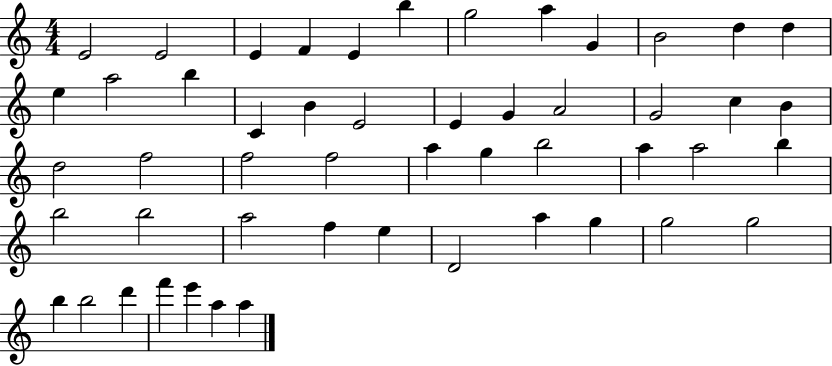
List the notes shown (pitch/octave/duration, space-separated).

E4/h E4/h E4/q F4/q E4/q B5/q G5/h A5/q G4/q B4/h D5/q D5/q E5/q A5/h B5/q C4/q B4/q E4/h E4/q G4/q A4/h G4/h C5/q B4/q D5/h F5/h F5/h F5/h A5/q G5/q B5/h A5/q A5/h B5/q B5/h B5/h A5/h F5/q E5/q D4/h A5/q G5/q G5/h G5/h B5/q B5/h D6/q F6/q E6/q A5/q A5/q